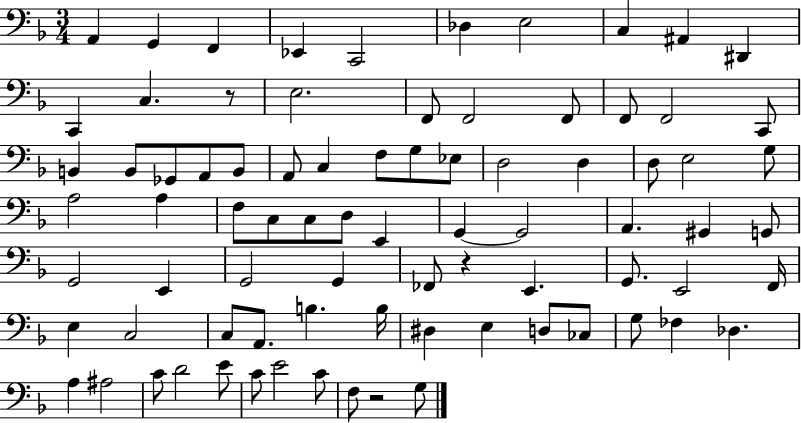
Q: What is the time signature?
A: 3/4